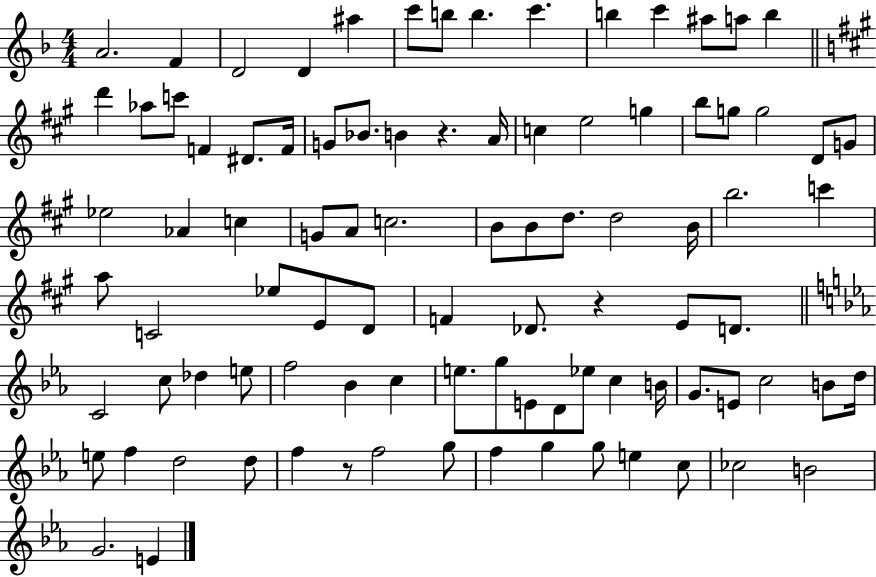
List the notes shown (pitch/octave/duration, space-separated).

A4/h. F4/q D4/h D4/q A#5/q C6/e B5/e B5/q. C6/q. B5/q C6/q A#5/e A5/e B5/q D6/q Ab5/e C6/e F4/q D#4/e. F4/s G4/e Bb4/e. B4/q R/q. A4/s C5/q E5/h G5/q B5/e G5/e G5/h D4/e G4/e Eb5/h Ab4/q C5/q G4/e A4/e C5/h. B4/e B4/e D5/e. D5/h B4/s B5/h. C6/q A5/e C4/h Eb5/e E4/e D4/e F4/q Db4/e. R/q E4/e D4/e. C4/h C5/e Db5/q E5/e F5/h Bb4/q C5/q E5/e. G5/e E4/e D4/e Eb5/e C5/q B4/s G4/e. E4/e C5/h B4/e D5/s E5/e F5/q D5/h D5/e F5/q R/e F5/h G5/e F5/q G5/q G5/e E5/q C5/e Cb5/h B4/h G4/h. E4/q